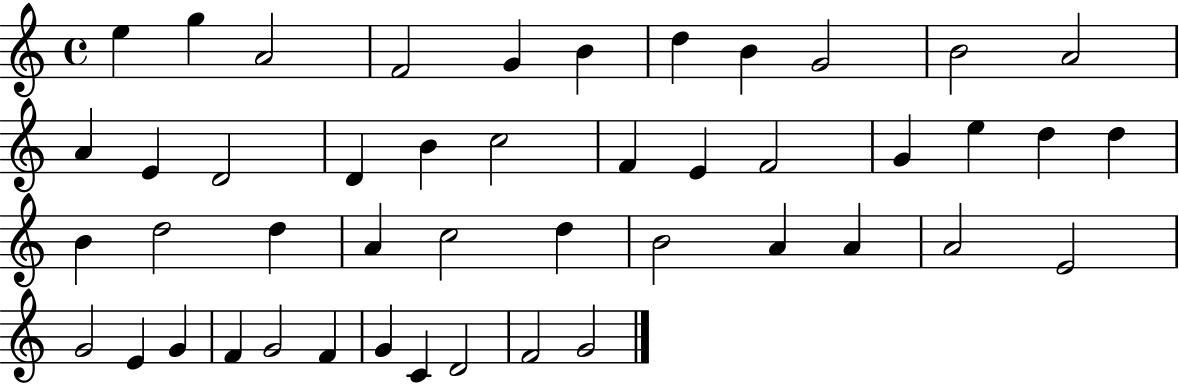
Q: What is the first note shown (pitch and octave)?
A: E5